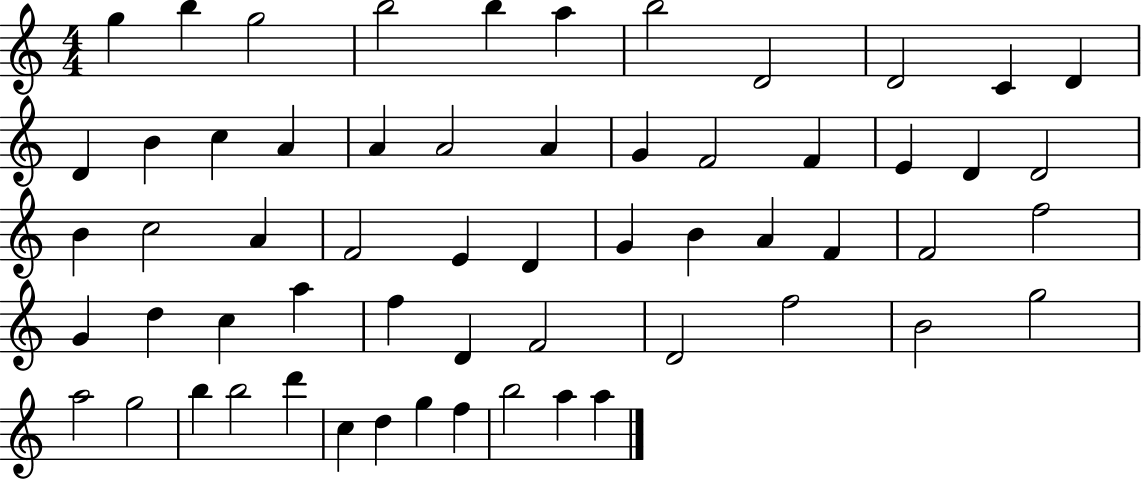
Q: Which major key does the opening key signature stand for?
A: C major